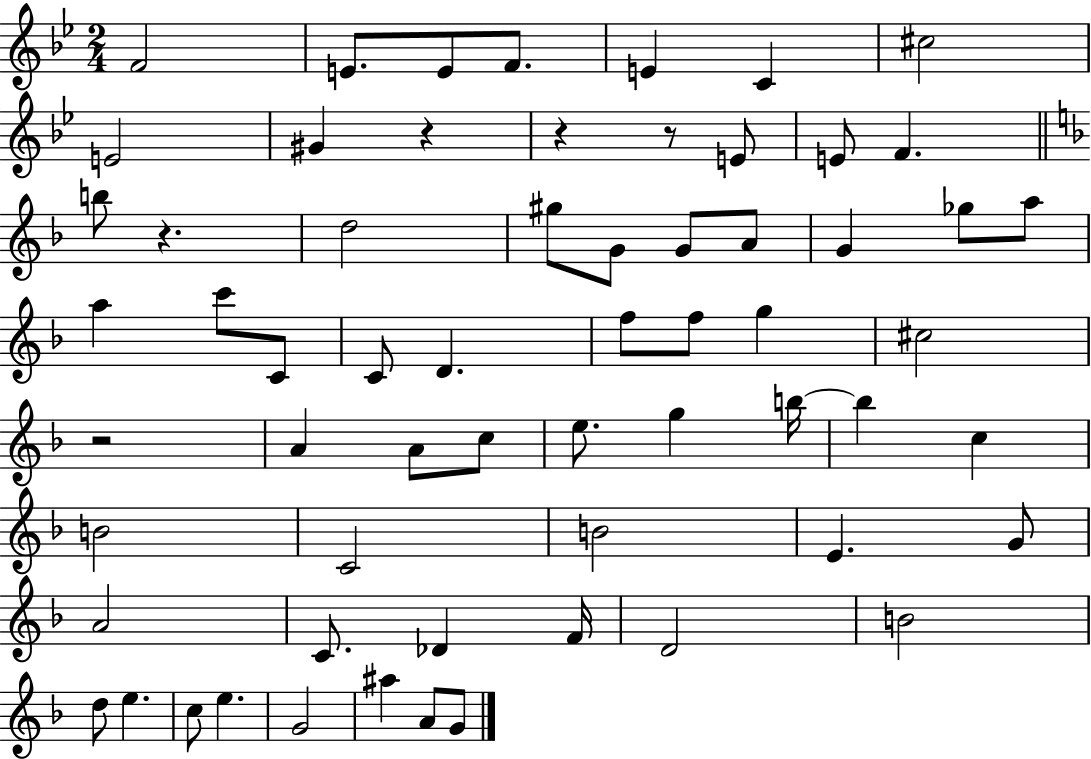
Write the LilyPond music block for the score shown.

{
  \clef treble
  \numericTimeSignature
  \time 2/4
  \key bes \major
  f'2 | e'8. e'8 f'8. | e'4 c'4 | cis''2 | \break e'2 | gis'4 r4 | r4 r8 e'8 | e'8 f'4. | \break \bar "||" \break \key f \major b''8 r4. | d''2 | gis''8 g'8 g'8 a'8 | g'4 ges''8 a''8 | \break a''4 c'''8 c'8 | c'8 d'4. | f''8 f''8 g''4 | cis''2 | \break r2 | a'4 a'8 c''8 | e''8. g''4 b''16~ | b''4 c''4 | \break b'2 | c'2 | b'2 | e'4. g'8 | \break a'2 | c'8. des'4 f'16 | d'2 | b'2 | \break d''8 e''4. | c''8 e''4. | g'2 | ais''4 a'8 g'8 | \break \bar "|."
}